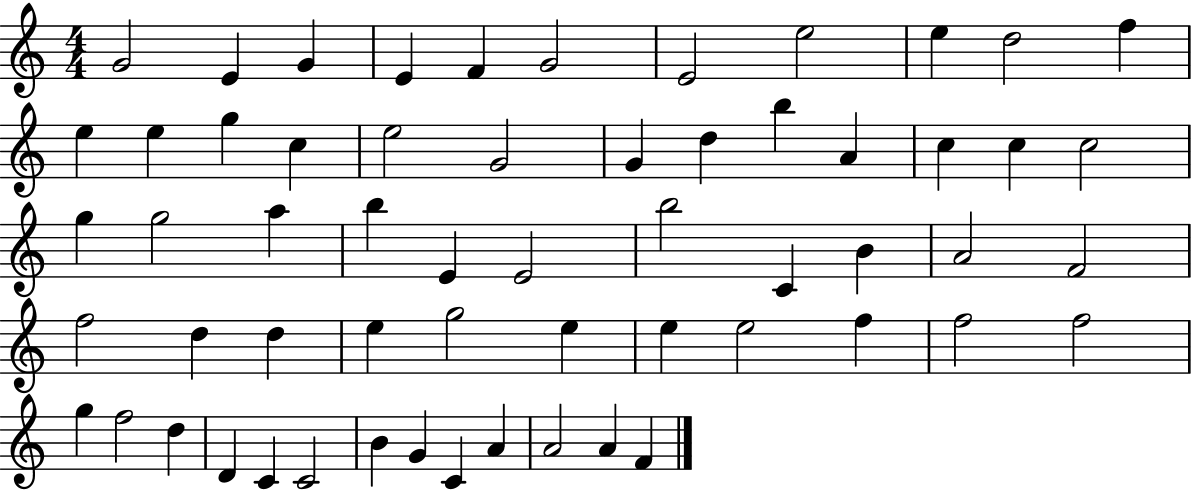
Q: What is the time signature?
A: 4/4